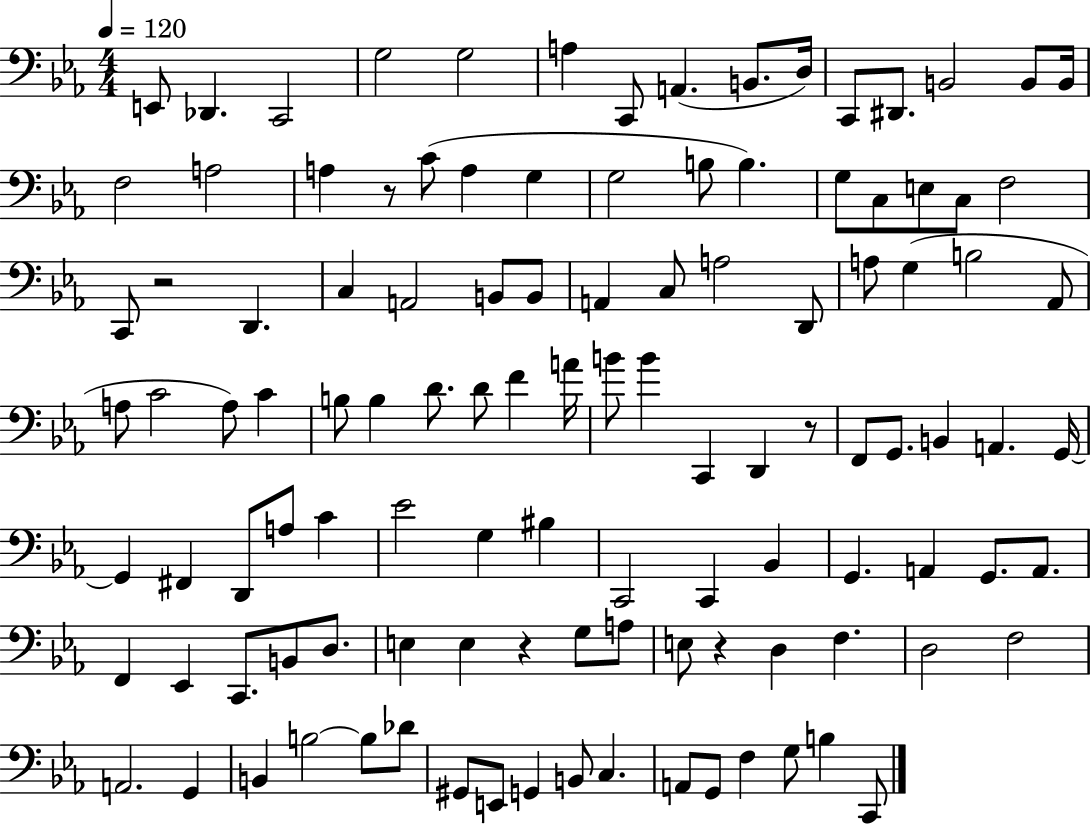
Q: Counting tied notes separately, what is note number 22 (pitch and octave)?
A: G3